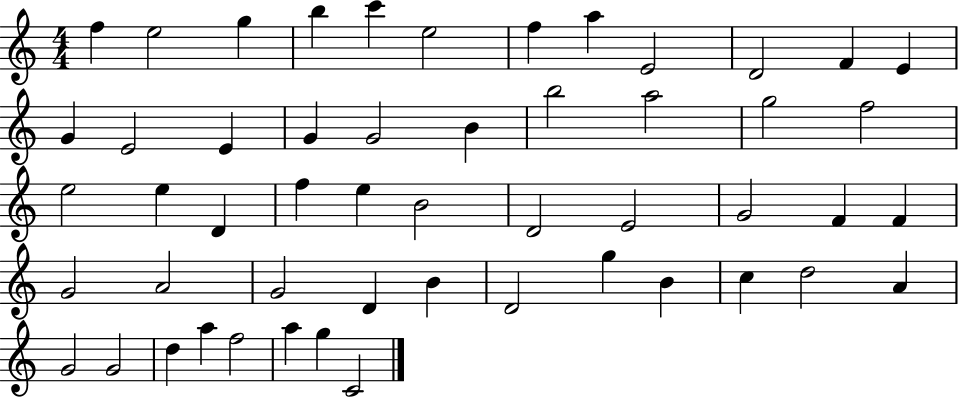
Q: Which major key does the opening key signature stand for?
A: C major